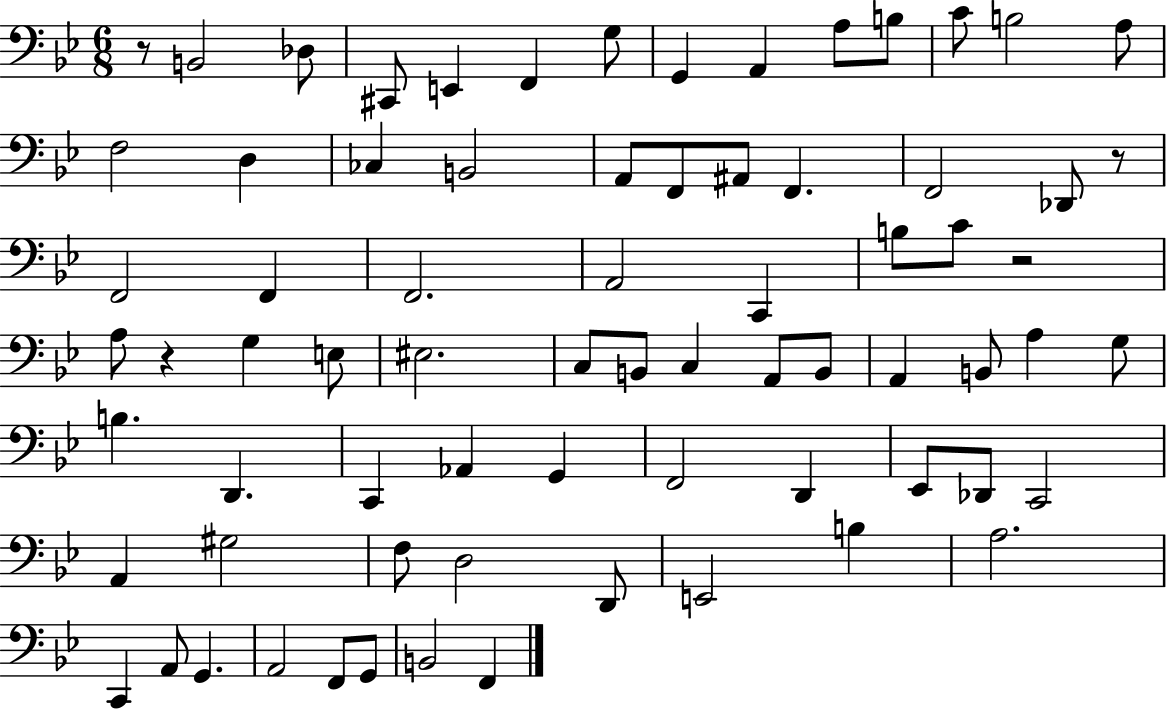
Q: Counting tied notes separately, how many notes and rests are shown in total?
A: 73